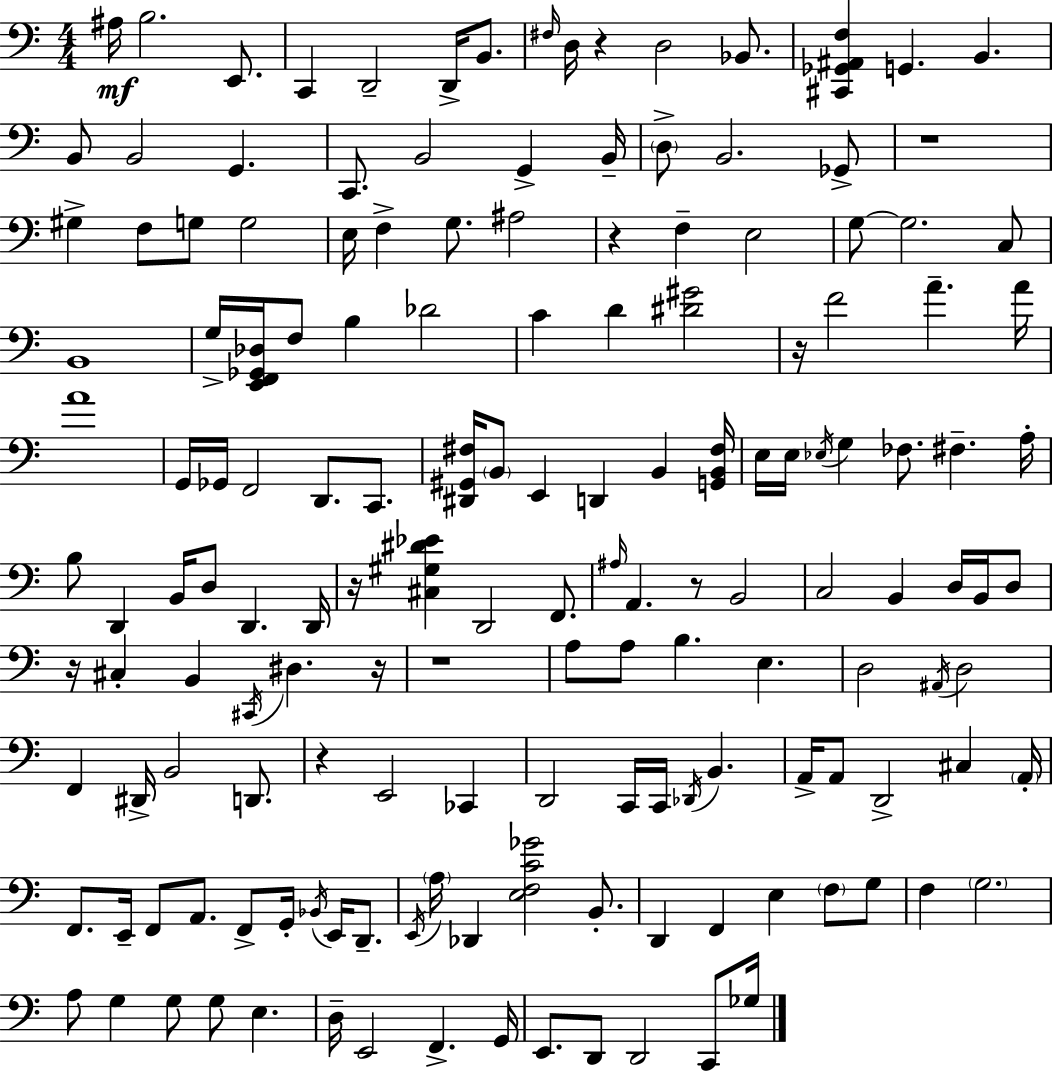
{
  \clef bass
  \numericTimeSignature
  \time 4/4
  \key c \major
  ais16\mf b2. e,8. | c,4 d,2-- d,16-> b,8. | \grace { fis16 } d16 r4 d2 bes,8. | <cis, ges, ais, f>4 g,4. b,4. | \break b,8 b,2 g,4. | c,8. b,2 g,4-> b,16-- | \parenthesize d8-> b,2. ges,8-> | r1 | \break gis4-> f8 g8 g2 | e16 f4-> g8. ais2 | r4 f4-- e2 | g8~ g2. c8 | \break b,1 | g16-> <e, f, ges, des>16 f8 b4 des'2 | c'4 d'4 <dis' gis'>2 | r16 f'2 a'4.-- a'16 | \break a'1 | g,16 ges,16 f,2 d,8. c,8. | <dis, gis, fis>16 \parenthesize b,8 e,4 d,4 b,4 <g, b, fis>16 | e16 e16 \acciaccatura { ees16 } g4 fes8. fis4.-- a16-. | \break b8 d,4 b,16 d8 d,4. d,16 | r16 <cis gis dis' ees'>4 d,2 f,8. | \grace { ais16 } a,4. r8 b,2 | c2 b,4 d16 b,16 d8 | \break r16 cis4-. b,4 \acciaccatura { cis,16 } dis4. r16 | r1 | a8 a8 b4. e4. | d2 \acciaccatura { ais,16 } d2 | \break f,4 dis,16-> b,2 d,8. | r4 e,2 ces,4 | d,2 c,16 c,16 \acciaccatura { des,16 } b,4. | a,16-> a,8 d,2-> cis4 \parenthesize a,16-. | \break f,8. e,16-- f,8 a,8. f,8-> g,16-. \acciaccatura { bes,16 } e,16 d,8.-- | \acciaccatura { e,16 } \parenthesize a16 des,4 <e f c' ges'>2 b,8.-. | d,4 f,4 e4 \parenthesize f8 g8 | f4 \parenthesize g2. | \break a8 g4 g8 g8 e4. | d16-- e,2 f,4.-> g,16 | e,8. d,8 d,2 c,8 ges16 | \bar "|."
}